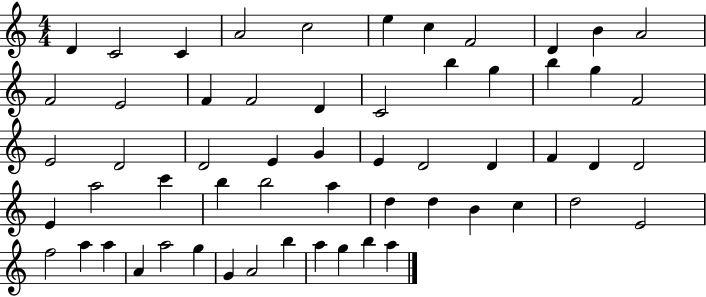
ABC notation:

X:1
T:
M:4/4
L:1/8
K:C
D2 C4 C2 | A4 c4 | e2 c2 F4 | D2 B2 A4 |
F4 E4 | F2 F4 D2 | C4 b2 g2 | b2 g2 F4 |
E4 D4 | D4 E2 G2 | E2 D4 D2 | F2 D2 D4 |
E2 a4 c'2 | b2 b4 a2 | d2 d2 B2 c2 | d4 E4 |
f4 a2 a2 | A2 a4 g2 | G2 A4 b2 | a2 g2 b2 a2 |]